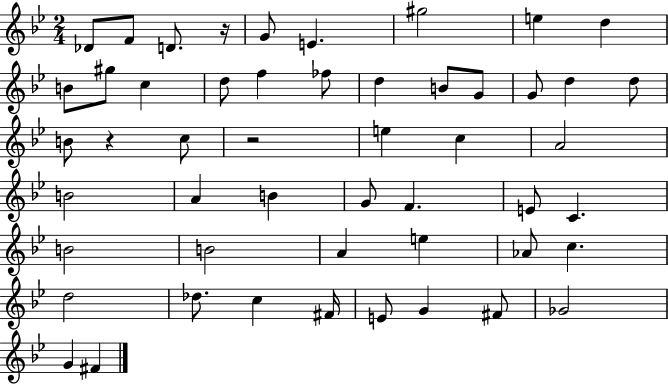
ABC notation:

X:1
T:
M:2/4
L:1/8
K:Bb
_D F =D3/2 z/2 | G =E3 | ^g4 | =e2 d2 |
=B ^g c2 | d f2 _f | d2 =B G | G d2 d |
=B z2 c | z4 | =e2 c2 | A4 |
=B4 | A2 =B2 | G F3 | =E C3 |
=B4 | =B4 | A2 =e2 | _A c3 |
d4 | _d3/2 c2 ^F/2 | =E G2 ^F | _G4 |
G2 ^F2 |]